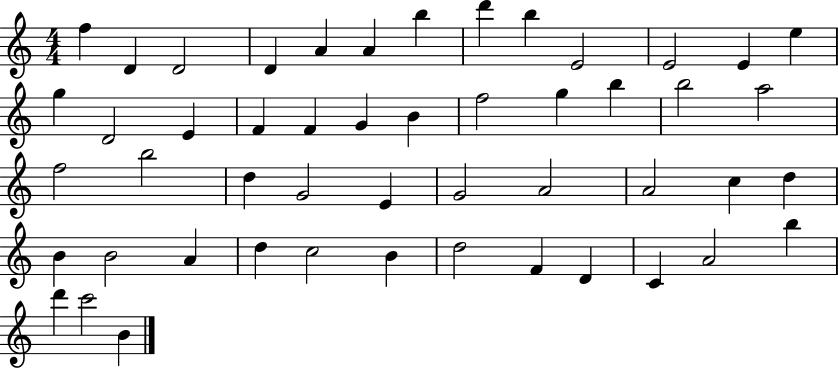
{
  \clef treble
  \numericTimeSignature
  \time 4/4
  \key c \major
  f''4 d'4 d'2 | d'4 a'4 a'4 b''4 | d'''4 b''4 e'2 | e'2 e'4 e''4 | \break g''4 d'2 e'4 | f'4 f'4 g'4 b'4 | f''2 g''4 b''4 | b''2 a''2 | \break f''2 b''2 | d''4 g'2 e'4 | g'2 a'2 | a'2 c''4 d''4 | \break b'4 b'2 a'4 | d''4 c''2 b'4 | d''2 f'4 d'4 | c'4 a'2 b''4 | \break d'''4 c'''2 b'4 | \bar "|."
}